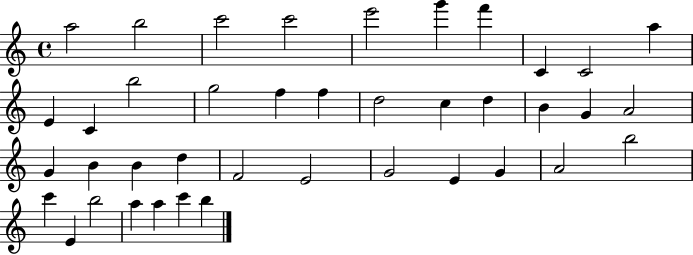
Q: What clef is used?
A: treble